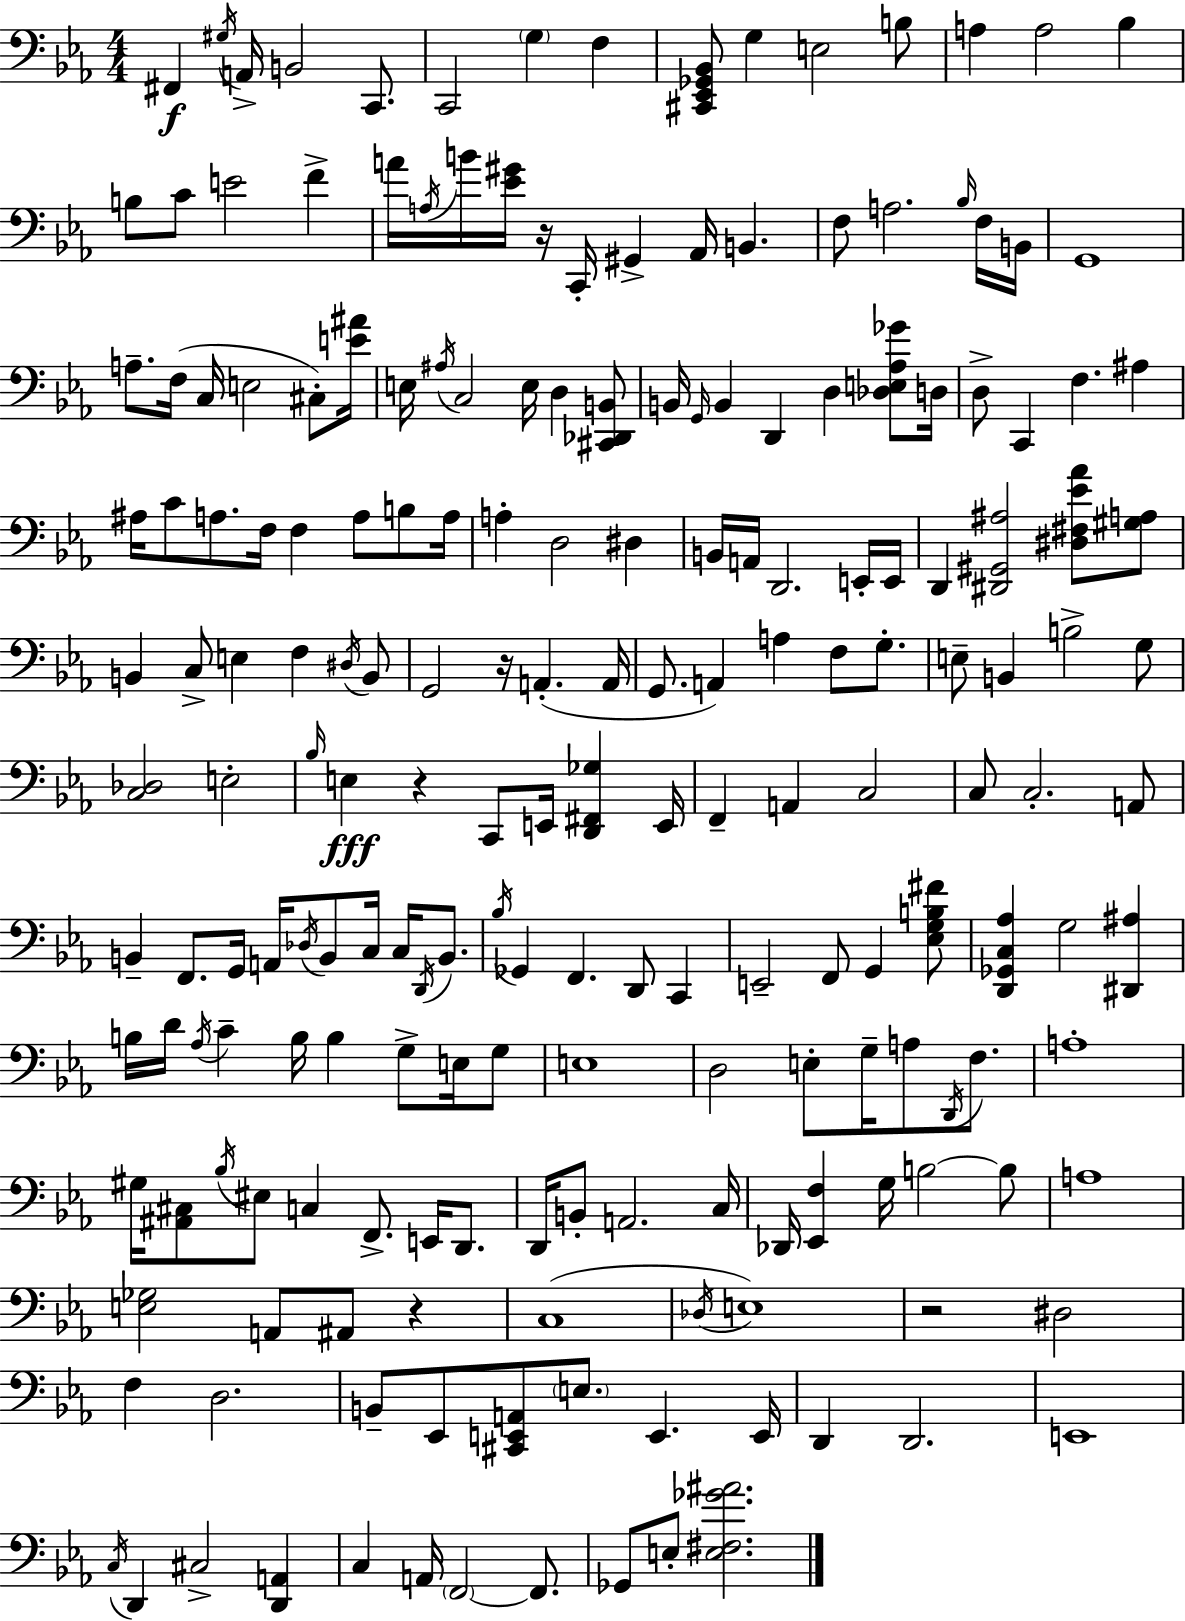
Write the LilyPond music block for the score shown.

{
  \clef bass
  \numericTimeSignature
  \time 4/4
  \key c \minor
  fis,4\f \acciaccatura { gis16 } a,16-> b,2 c,8. | c,2 \parenthesize g4 f4 | <cis, ees, ges, bes,>8 g4 e2 b8 | a4 a2 bes4 | \break b8 c'8 e'2 f'4-> | a'16 \acciaccatura { a16 } b'16 <ees' gis'>16 r16 c,16-. gis,4-> aes,16 b,4. | f8 a2. \grace { bes16 } f16 b,16 | g,1 | \break a8.-- f16( c16 e2 cis8-.) <e' ais'>16 | e16 \acciaccatura { ais16 } c2 e16 d4 <cis, des, b,>8 | b,16 \grace { g,16 } b,4 d,4 d4 <des e aes ges'>8 d16 | d8-> c,4 f4. ais4 | \break ais16 c'8 a8. f16 f4 a8 b8 a16 | a4-. d2 dis4 | b,16 a,16 d,2. e,16-. e,16 | d,4 <dis, gis, ais>2 <dis fis ees' aes'>8 <gis a>8 | \break b,4 c8-> e4 f4 \acciaccatura { dis16 } b,8 | g,2 r16 a,4.-.( a,16 | g,8. a,4) a4 f8 g8.-. | e8-- b,4 b2-> g8 | \break <c des>2 e2-. | \grace { bes16 } e4\fff r4 c,8 e,16 <d, fis, ges>4 e,16 | f,4-- a,4 c2 | c8 c2.-. a,8 | \break b,4-- f,8. g,16 a,16 \acciaccatura { des16 } b,8 c16 c16 \acciaccatura { d,16 } b,8. | \acciaccatura { bes16 } ges,4 f,4. d,8 c,4 | e,2-- f,8 g,4 <ees g b fis'>8 | <d, ges, c aes>4 g2 <dis, ais>4 | \break b16 d'16 \acciaccatura { aes16 } c'4-- b16 b4 g8-> e16 g8 | e1 | d2 e8-. g16-- a8 \acciaccatura { d,16 } f8. | a1-. | \break gis16 <ais, cis>8 \acciaccatura { bes16 } eis8 c4 f,8.-> e,16 d,8. | d,16 b,8-. a,2. c16 | des,16 <ees, f>4 g16 b2~ b8 | a1 | \break <e ges>2 a,8 ais,8 r4 | c1( | \acciaccatura { des16 } e1) | r2 dis2 | \break f4 d2. | b,8-- ees,8 <cis, e, a,>8 \parenthesize e8. e,4. e,16 | d,4 d,2. | e,1 | \break \acciaccatura { c16 } d,4 cis2-> <d, a,>4 | c4 a,16 \parenthesize f,2~ f,8. | ges,8 e8-. <e fis ges' ais'>2. | \bar "|."
}